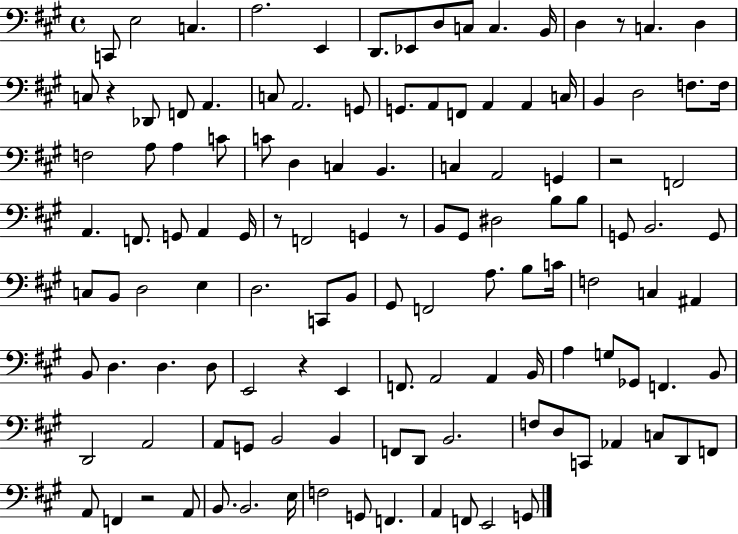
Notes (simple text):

C2/e E3/h C3/q. A3/h. E2/q D2/e. Eb2/e D3/e C3/e C3/q. B2/s D3/q R/e C3/q. D3/q C3/e R/q Db2/e F2/e A2/q. C3/e A2/h. G2/e G2/e. A2/e F2/e A2/q A2/q C3/s B2/q D3/h F3/e. F3/s F3/h A3/e A3/q C4/e C4/e D3/q C3/q B2/q. C3/q A2/h G2/q R/h F2/h A2/q. F2/e. G2/e A2/q G2/s R/e F2/h G2/q R/e B2/e G#2/e D#3/h B3/e B3/e G2/e B2/h. G2/e C3/e B2/e D3/h E3/q D3/h. C2/e B2/e G#2/e F2/h A3/e. B3/e C4/s F3/h C3/q A#2/q B2/e D3/q. D3/q. D3/e E2/h R/q E2/q F2/e. A2/h A2/q B2/s A3/q G3/e Gb2/e F2/q. B2/e D2/h A2/h A2/e G2/e B2/h B2/q F2/e D2/e B2/h. F3/e D3/e C2/e Ab2/q C3/e D2/e F2/e A2/e F2/q R/h A2/e B2/e. B2/h. E3/s F3/h G2/e F2/q. A2/q F2/e E2/h G2/e